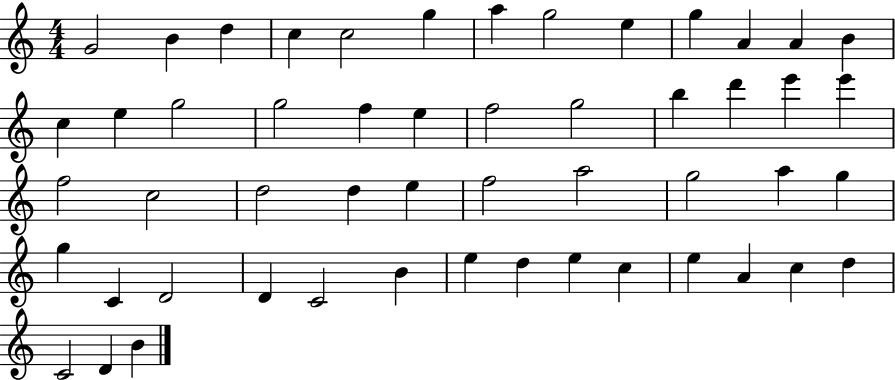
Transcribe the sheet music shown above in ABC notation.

X:1
T:
M:4/4
L:1/8
K:C
G4 B2 d2 | c2 c4 g2 | a2 g4 e2 | g2 A2 A2 B2 |
c2 e2 g4 | g4 f2 e2 | f4 g4 | b2 d'2 e'2 e'2 |
f4 c4 | d4 d2 e2 | f4 a4 | g4 a2 g2 |
g2 C2 D4 | D2 C4 B2 | e2 d2 e2 c2 | e2 A2 c2 d2 |
C4 D2 B2 |]